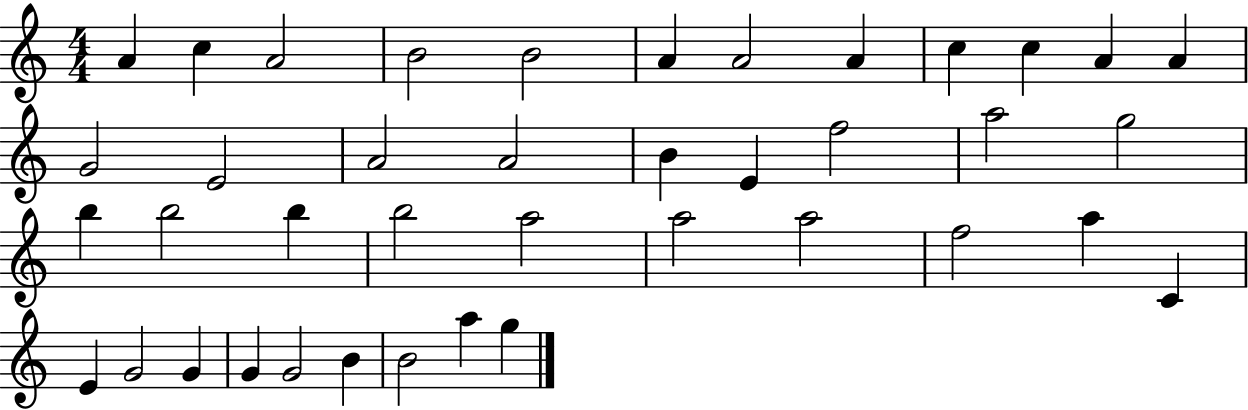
{
  \clef treble
  \numericTimeSignature
  \time 4/4
  \key c \major
  a'4 c''4 a'2 | b'2 b'2 | a'4 a'2 a'4 | c''4 c''4 a'4 a'4 | \break g'2 e'2 | a'2 a'2 | b'4 e'4 f''2 | a''2 g''2 | \break b''4 b''2 b''4 | b''2 a''2 | a''2 a''2 | f''2 a''4 c'4 | \break e'4 g'2 g'4 | g'4 g'2 b'4 | b'2 a''4 g''4 | \bar "|."
}